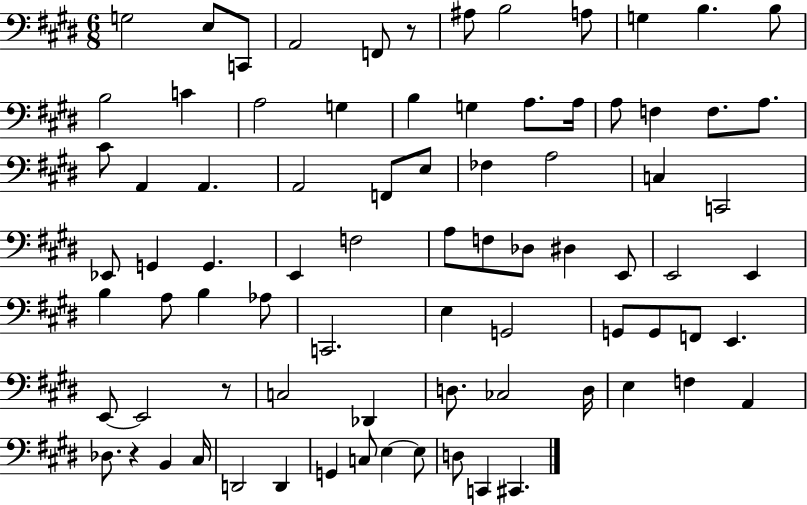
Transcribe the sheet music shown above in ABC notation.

X:1
T:
M:6/8
L:1/8
K:E clef=bass
=G,4 E, =C,, | A,,4 =F,, z | ^A, B,4 =A, | =G,2 B,3 B, |
B,4 =C2 | A,4 =G,2 | B,2 =G,2 A,3/2 A,/2 | A, =F,2 =F,3/2 A,3/2 |
C A,,2 A,,3 | A,,4 =F,, E, | _F,2 A,4 | =C,2 =C,,4 |
_E,, =G,,2 =G,,3 | E,,2 =F,4 | A, =F, _D, ^D,2 E,, | E,,4 E,,2 |
B,2 A, B,2 _A, | =C,,6 | E,2 =G,,4 | =G,, =G,, =F,, E,,3 |
E,,- E,,4 z | =C,4 _D,,2 | =D,3/2 _C,4 =D,/2 | E,2 =F,2 A,,2 |
_D,3/2 z2 B,,2 C,/2 | =D,,4 =D,,2 | =G,,2 =C, E,2- E, | =D, =C,,2 ^C,,3 |]